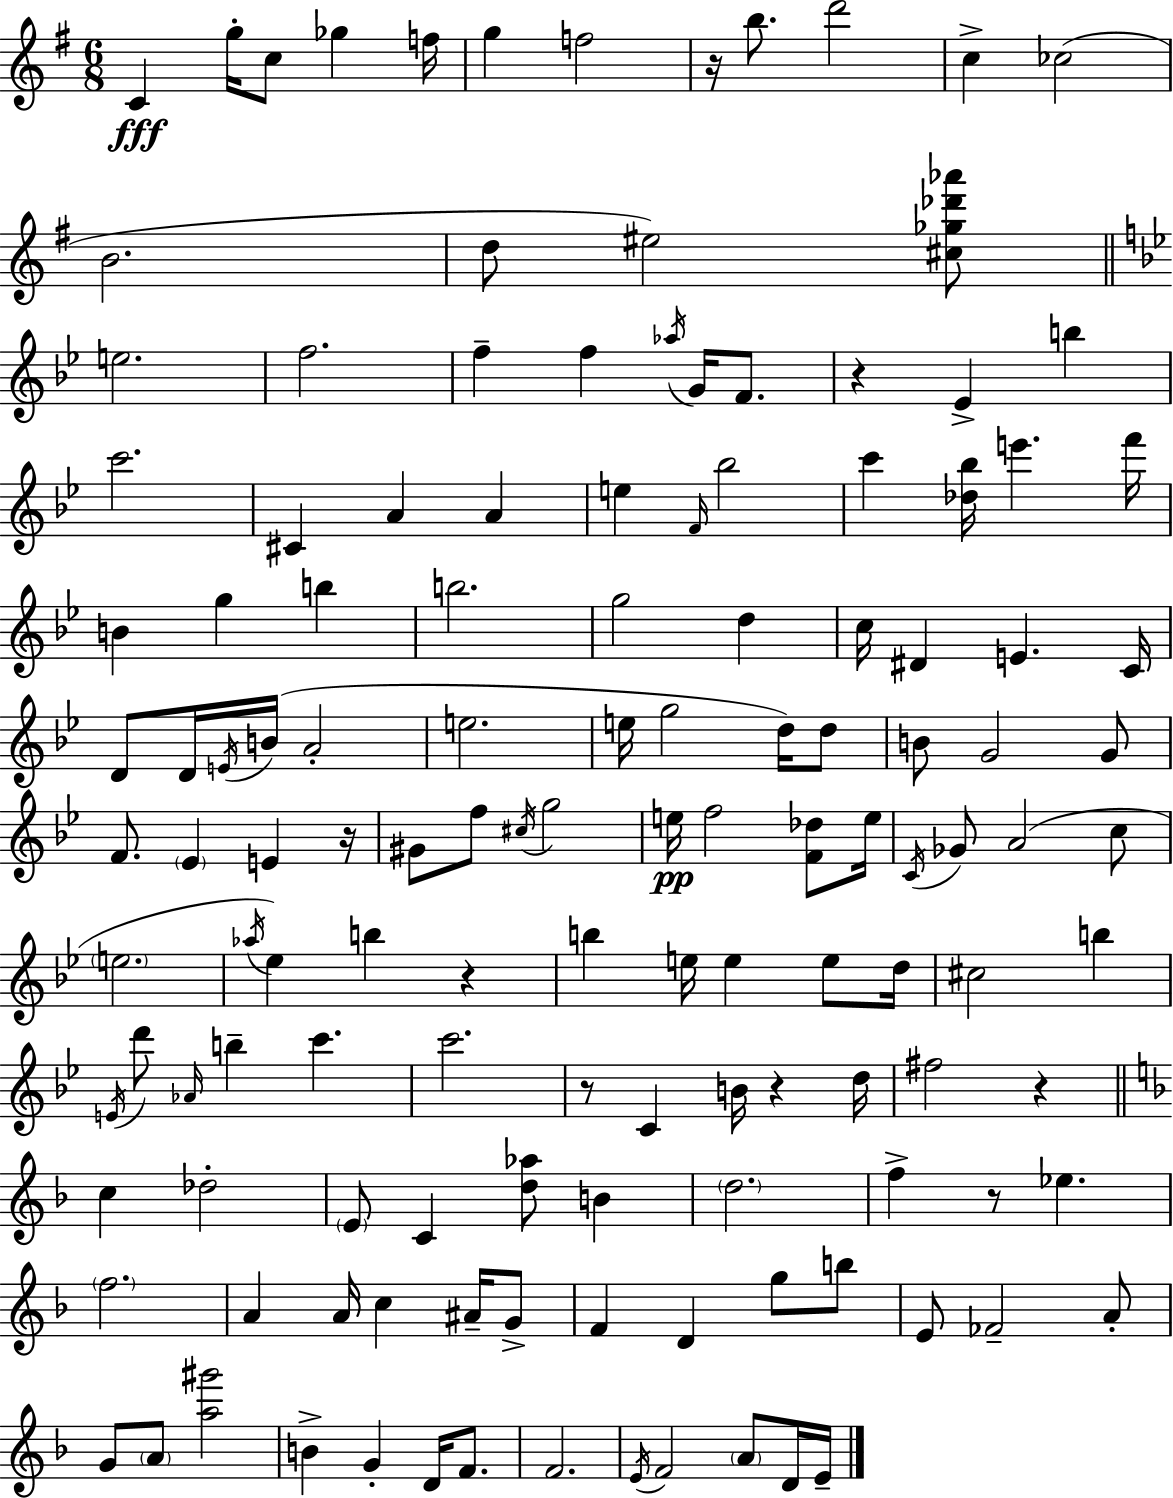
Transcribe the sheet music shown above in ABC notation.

X:1
T:
M:6/8
L:1/8
K:Em
!fff!C2 .g/2 c _g2 =f/2 | g2 =f4 | z/2 b3/2 d'4 | !accent!c2 (_c4 |
B6 | d ^e4) [^c_g_d'_a'] ||
K:Bb
=e6 | f6 | !tenuto!f2 f2 {/_a/2} G/2 F3/2 | z2 !accent!E2 =b2 |
c'6 | ^C2 A2 A2 | =e2 {F/2} b4 | c'2 [_db]/2 =e'3 f'/2 |
=B2 g2 =b2 | =b6 | g4 d2 | c/2 ^D2 =E3 C/2 |
D D/2 {/=E/2} (=B/2 .A4 | =e6 | =e/2 g4 d/2) d | =B G4 G |
F3/2 E2 =E2 z/2 | ^G f {/^c/2} =g4 | !pp!=e/2 f4 [F_d] =e/2 | {/C/2} _G (A4 c |
=e6 | {/_a/2} e2) =b2 z2 | =b2 =e/2 =e2 =e d/2 | ^c4 =b2 |
{/=E/2} d' {_A/2} !tenuto!=b2 c'3 | c'6 | z C2 =B/2 z2 d/2 | ^f4 z2 ||
K:F
c2 ._d4 | E C2 [d_a] =B2 | d6 | !accent!f2 z _e3 |
f6 | A2 A/2 c2 !tenuto!^A/2 !accent!G | F2 D2 g =b | E !tenuto!_F4 .A |
G A [a^g']4 | !accent!=B2 .G2 D/2 F3/2 | F6 | {/E/2} F4 A D/2 !tenuto!E/2 |]